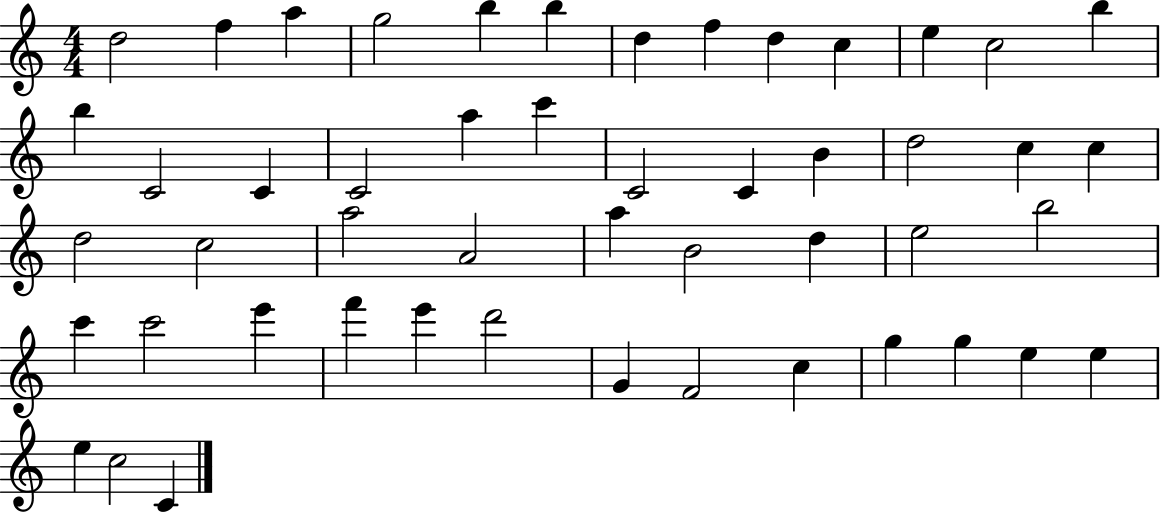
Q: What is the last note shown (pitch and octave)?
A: C4